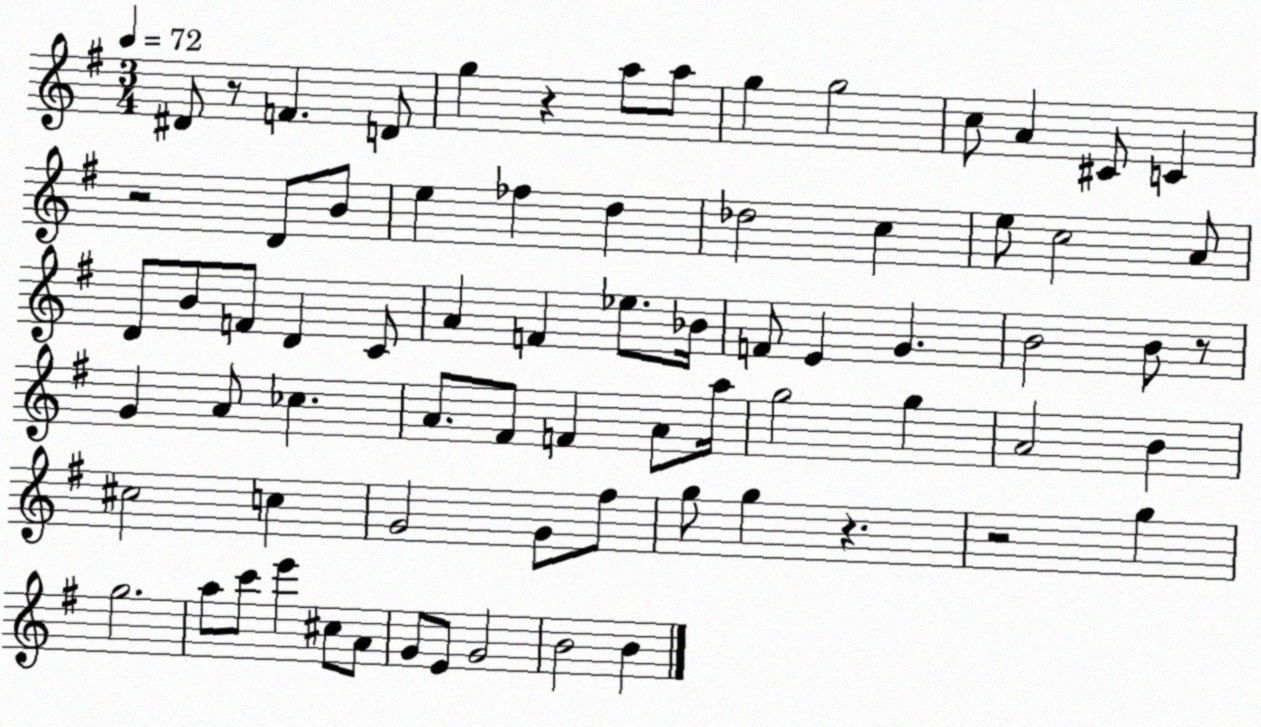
X:1
T:
M:3/4
L:1/8
Q:1/4=72
K:G
^D z =F3 =D | g2 z2 a a | g2 g4 | c A2 ^C =C2 |
z4 D B | e2 _f2 d2 | _d4 c2 | e c4 A |
D B =F D2 C | A2 =F2 _e3/2 _B/2 | =F E2 G3 | B4 B z |
G2 A _c3 | A3/2 F =F2 A a/2 | g4 g2 | A4 B2 |
^c4 =c2 | G4 G f | g g2 z3 | z4 g2 |
g6 | a c' e'2 ^c A | G E G4 | B4 B2 |]